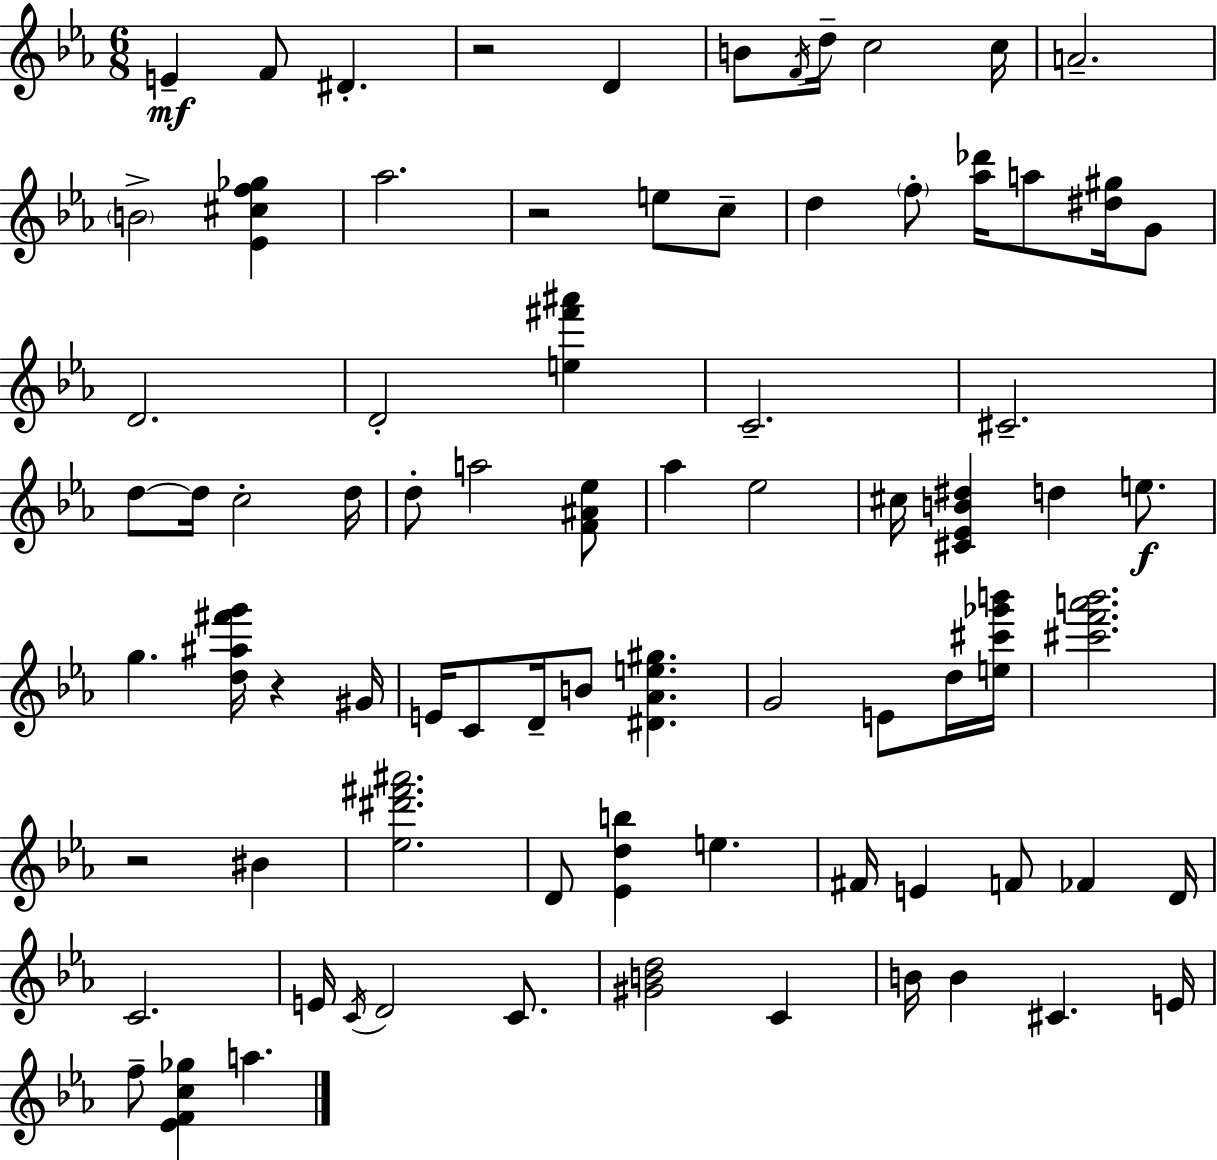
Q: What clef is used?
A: treble